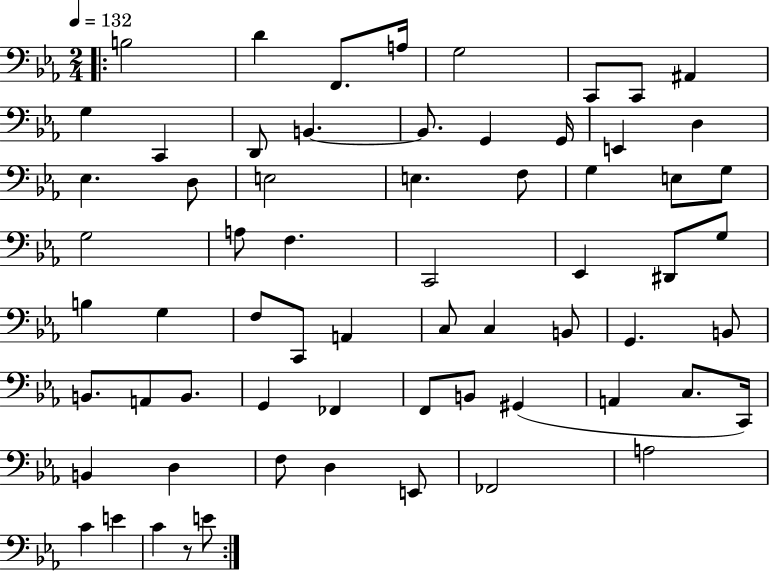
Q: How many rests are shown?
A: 1